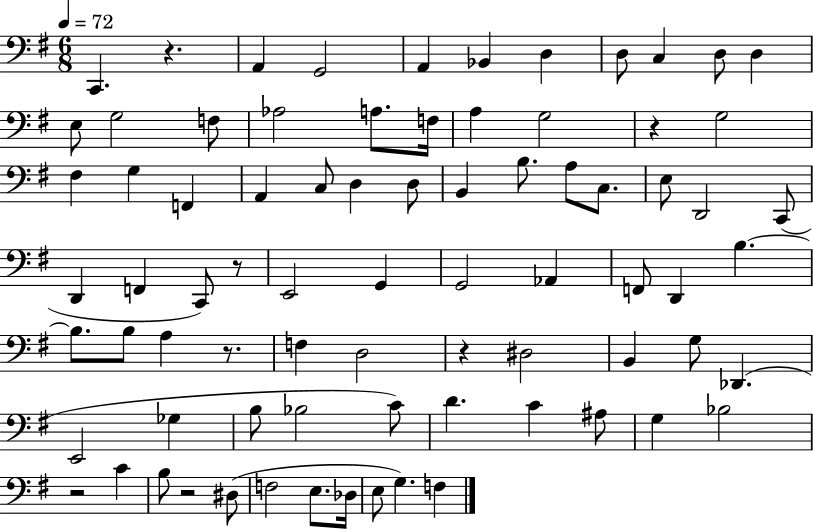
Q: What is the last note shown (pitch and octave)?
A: F3